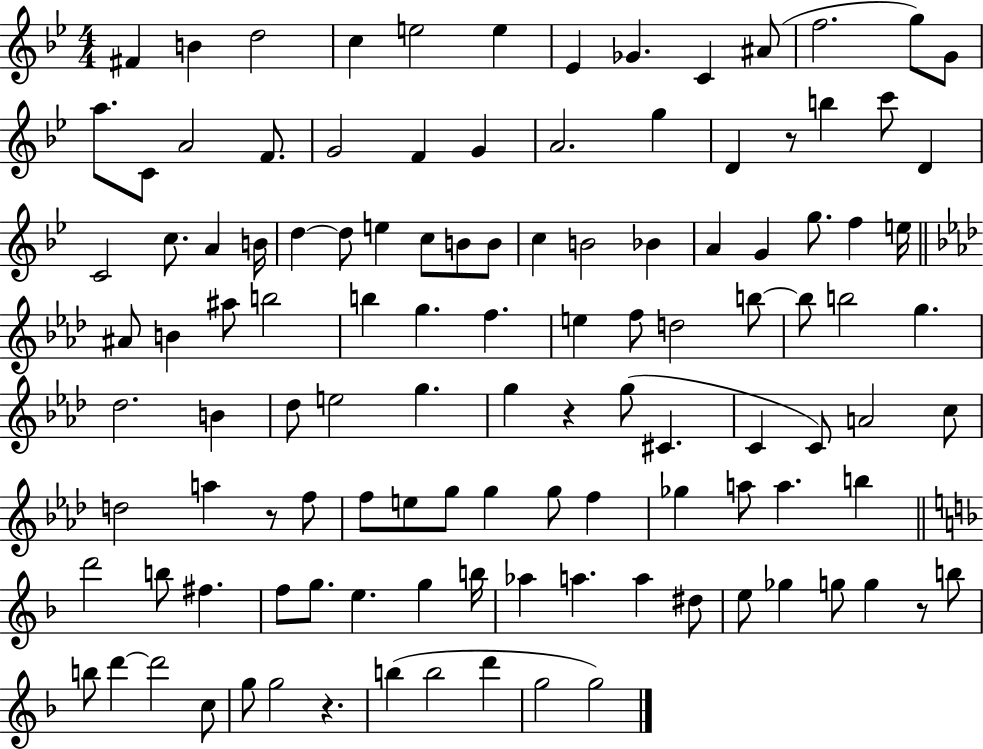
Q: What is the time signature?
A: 4/4